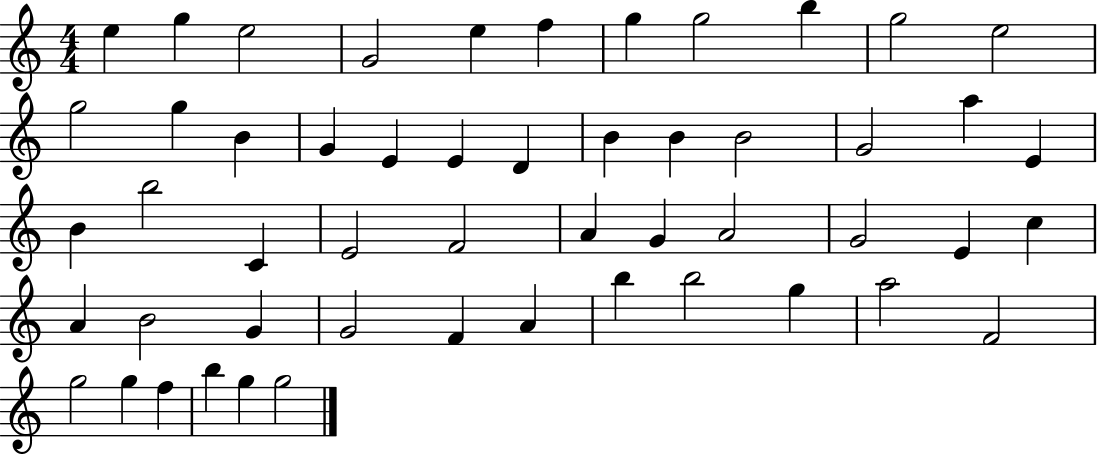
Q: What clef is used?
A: treble